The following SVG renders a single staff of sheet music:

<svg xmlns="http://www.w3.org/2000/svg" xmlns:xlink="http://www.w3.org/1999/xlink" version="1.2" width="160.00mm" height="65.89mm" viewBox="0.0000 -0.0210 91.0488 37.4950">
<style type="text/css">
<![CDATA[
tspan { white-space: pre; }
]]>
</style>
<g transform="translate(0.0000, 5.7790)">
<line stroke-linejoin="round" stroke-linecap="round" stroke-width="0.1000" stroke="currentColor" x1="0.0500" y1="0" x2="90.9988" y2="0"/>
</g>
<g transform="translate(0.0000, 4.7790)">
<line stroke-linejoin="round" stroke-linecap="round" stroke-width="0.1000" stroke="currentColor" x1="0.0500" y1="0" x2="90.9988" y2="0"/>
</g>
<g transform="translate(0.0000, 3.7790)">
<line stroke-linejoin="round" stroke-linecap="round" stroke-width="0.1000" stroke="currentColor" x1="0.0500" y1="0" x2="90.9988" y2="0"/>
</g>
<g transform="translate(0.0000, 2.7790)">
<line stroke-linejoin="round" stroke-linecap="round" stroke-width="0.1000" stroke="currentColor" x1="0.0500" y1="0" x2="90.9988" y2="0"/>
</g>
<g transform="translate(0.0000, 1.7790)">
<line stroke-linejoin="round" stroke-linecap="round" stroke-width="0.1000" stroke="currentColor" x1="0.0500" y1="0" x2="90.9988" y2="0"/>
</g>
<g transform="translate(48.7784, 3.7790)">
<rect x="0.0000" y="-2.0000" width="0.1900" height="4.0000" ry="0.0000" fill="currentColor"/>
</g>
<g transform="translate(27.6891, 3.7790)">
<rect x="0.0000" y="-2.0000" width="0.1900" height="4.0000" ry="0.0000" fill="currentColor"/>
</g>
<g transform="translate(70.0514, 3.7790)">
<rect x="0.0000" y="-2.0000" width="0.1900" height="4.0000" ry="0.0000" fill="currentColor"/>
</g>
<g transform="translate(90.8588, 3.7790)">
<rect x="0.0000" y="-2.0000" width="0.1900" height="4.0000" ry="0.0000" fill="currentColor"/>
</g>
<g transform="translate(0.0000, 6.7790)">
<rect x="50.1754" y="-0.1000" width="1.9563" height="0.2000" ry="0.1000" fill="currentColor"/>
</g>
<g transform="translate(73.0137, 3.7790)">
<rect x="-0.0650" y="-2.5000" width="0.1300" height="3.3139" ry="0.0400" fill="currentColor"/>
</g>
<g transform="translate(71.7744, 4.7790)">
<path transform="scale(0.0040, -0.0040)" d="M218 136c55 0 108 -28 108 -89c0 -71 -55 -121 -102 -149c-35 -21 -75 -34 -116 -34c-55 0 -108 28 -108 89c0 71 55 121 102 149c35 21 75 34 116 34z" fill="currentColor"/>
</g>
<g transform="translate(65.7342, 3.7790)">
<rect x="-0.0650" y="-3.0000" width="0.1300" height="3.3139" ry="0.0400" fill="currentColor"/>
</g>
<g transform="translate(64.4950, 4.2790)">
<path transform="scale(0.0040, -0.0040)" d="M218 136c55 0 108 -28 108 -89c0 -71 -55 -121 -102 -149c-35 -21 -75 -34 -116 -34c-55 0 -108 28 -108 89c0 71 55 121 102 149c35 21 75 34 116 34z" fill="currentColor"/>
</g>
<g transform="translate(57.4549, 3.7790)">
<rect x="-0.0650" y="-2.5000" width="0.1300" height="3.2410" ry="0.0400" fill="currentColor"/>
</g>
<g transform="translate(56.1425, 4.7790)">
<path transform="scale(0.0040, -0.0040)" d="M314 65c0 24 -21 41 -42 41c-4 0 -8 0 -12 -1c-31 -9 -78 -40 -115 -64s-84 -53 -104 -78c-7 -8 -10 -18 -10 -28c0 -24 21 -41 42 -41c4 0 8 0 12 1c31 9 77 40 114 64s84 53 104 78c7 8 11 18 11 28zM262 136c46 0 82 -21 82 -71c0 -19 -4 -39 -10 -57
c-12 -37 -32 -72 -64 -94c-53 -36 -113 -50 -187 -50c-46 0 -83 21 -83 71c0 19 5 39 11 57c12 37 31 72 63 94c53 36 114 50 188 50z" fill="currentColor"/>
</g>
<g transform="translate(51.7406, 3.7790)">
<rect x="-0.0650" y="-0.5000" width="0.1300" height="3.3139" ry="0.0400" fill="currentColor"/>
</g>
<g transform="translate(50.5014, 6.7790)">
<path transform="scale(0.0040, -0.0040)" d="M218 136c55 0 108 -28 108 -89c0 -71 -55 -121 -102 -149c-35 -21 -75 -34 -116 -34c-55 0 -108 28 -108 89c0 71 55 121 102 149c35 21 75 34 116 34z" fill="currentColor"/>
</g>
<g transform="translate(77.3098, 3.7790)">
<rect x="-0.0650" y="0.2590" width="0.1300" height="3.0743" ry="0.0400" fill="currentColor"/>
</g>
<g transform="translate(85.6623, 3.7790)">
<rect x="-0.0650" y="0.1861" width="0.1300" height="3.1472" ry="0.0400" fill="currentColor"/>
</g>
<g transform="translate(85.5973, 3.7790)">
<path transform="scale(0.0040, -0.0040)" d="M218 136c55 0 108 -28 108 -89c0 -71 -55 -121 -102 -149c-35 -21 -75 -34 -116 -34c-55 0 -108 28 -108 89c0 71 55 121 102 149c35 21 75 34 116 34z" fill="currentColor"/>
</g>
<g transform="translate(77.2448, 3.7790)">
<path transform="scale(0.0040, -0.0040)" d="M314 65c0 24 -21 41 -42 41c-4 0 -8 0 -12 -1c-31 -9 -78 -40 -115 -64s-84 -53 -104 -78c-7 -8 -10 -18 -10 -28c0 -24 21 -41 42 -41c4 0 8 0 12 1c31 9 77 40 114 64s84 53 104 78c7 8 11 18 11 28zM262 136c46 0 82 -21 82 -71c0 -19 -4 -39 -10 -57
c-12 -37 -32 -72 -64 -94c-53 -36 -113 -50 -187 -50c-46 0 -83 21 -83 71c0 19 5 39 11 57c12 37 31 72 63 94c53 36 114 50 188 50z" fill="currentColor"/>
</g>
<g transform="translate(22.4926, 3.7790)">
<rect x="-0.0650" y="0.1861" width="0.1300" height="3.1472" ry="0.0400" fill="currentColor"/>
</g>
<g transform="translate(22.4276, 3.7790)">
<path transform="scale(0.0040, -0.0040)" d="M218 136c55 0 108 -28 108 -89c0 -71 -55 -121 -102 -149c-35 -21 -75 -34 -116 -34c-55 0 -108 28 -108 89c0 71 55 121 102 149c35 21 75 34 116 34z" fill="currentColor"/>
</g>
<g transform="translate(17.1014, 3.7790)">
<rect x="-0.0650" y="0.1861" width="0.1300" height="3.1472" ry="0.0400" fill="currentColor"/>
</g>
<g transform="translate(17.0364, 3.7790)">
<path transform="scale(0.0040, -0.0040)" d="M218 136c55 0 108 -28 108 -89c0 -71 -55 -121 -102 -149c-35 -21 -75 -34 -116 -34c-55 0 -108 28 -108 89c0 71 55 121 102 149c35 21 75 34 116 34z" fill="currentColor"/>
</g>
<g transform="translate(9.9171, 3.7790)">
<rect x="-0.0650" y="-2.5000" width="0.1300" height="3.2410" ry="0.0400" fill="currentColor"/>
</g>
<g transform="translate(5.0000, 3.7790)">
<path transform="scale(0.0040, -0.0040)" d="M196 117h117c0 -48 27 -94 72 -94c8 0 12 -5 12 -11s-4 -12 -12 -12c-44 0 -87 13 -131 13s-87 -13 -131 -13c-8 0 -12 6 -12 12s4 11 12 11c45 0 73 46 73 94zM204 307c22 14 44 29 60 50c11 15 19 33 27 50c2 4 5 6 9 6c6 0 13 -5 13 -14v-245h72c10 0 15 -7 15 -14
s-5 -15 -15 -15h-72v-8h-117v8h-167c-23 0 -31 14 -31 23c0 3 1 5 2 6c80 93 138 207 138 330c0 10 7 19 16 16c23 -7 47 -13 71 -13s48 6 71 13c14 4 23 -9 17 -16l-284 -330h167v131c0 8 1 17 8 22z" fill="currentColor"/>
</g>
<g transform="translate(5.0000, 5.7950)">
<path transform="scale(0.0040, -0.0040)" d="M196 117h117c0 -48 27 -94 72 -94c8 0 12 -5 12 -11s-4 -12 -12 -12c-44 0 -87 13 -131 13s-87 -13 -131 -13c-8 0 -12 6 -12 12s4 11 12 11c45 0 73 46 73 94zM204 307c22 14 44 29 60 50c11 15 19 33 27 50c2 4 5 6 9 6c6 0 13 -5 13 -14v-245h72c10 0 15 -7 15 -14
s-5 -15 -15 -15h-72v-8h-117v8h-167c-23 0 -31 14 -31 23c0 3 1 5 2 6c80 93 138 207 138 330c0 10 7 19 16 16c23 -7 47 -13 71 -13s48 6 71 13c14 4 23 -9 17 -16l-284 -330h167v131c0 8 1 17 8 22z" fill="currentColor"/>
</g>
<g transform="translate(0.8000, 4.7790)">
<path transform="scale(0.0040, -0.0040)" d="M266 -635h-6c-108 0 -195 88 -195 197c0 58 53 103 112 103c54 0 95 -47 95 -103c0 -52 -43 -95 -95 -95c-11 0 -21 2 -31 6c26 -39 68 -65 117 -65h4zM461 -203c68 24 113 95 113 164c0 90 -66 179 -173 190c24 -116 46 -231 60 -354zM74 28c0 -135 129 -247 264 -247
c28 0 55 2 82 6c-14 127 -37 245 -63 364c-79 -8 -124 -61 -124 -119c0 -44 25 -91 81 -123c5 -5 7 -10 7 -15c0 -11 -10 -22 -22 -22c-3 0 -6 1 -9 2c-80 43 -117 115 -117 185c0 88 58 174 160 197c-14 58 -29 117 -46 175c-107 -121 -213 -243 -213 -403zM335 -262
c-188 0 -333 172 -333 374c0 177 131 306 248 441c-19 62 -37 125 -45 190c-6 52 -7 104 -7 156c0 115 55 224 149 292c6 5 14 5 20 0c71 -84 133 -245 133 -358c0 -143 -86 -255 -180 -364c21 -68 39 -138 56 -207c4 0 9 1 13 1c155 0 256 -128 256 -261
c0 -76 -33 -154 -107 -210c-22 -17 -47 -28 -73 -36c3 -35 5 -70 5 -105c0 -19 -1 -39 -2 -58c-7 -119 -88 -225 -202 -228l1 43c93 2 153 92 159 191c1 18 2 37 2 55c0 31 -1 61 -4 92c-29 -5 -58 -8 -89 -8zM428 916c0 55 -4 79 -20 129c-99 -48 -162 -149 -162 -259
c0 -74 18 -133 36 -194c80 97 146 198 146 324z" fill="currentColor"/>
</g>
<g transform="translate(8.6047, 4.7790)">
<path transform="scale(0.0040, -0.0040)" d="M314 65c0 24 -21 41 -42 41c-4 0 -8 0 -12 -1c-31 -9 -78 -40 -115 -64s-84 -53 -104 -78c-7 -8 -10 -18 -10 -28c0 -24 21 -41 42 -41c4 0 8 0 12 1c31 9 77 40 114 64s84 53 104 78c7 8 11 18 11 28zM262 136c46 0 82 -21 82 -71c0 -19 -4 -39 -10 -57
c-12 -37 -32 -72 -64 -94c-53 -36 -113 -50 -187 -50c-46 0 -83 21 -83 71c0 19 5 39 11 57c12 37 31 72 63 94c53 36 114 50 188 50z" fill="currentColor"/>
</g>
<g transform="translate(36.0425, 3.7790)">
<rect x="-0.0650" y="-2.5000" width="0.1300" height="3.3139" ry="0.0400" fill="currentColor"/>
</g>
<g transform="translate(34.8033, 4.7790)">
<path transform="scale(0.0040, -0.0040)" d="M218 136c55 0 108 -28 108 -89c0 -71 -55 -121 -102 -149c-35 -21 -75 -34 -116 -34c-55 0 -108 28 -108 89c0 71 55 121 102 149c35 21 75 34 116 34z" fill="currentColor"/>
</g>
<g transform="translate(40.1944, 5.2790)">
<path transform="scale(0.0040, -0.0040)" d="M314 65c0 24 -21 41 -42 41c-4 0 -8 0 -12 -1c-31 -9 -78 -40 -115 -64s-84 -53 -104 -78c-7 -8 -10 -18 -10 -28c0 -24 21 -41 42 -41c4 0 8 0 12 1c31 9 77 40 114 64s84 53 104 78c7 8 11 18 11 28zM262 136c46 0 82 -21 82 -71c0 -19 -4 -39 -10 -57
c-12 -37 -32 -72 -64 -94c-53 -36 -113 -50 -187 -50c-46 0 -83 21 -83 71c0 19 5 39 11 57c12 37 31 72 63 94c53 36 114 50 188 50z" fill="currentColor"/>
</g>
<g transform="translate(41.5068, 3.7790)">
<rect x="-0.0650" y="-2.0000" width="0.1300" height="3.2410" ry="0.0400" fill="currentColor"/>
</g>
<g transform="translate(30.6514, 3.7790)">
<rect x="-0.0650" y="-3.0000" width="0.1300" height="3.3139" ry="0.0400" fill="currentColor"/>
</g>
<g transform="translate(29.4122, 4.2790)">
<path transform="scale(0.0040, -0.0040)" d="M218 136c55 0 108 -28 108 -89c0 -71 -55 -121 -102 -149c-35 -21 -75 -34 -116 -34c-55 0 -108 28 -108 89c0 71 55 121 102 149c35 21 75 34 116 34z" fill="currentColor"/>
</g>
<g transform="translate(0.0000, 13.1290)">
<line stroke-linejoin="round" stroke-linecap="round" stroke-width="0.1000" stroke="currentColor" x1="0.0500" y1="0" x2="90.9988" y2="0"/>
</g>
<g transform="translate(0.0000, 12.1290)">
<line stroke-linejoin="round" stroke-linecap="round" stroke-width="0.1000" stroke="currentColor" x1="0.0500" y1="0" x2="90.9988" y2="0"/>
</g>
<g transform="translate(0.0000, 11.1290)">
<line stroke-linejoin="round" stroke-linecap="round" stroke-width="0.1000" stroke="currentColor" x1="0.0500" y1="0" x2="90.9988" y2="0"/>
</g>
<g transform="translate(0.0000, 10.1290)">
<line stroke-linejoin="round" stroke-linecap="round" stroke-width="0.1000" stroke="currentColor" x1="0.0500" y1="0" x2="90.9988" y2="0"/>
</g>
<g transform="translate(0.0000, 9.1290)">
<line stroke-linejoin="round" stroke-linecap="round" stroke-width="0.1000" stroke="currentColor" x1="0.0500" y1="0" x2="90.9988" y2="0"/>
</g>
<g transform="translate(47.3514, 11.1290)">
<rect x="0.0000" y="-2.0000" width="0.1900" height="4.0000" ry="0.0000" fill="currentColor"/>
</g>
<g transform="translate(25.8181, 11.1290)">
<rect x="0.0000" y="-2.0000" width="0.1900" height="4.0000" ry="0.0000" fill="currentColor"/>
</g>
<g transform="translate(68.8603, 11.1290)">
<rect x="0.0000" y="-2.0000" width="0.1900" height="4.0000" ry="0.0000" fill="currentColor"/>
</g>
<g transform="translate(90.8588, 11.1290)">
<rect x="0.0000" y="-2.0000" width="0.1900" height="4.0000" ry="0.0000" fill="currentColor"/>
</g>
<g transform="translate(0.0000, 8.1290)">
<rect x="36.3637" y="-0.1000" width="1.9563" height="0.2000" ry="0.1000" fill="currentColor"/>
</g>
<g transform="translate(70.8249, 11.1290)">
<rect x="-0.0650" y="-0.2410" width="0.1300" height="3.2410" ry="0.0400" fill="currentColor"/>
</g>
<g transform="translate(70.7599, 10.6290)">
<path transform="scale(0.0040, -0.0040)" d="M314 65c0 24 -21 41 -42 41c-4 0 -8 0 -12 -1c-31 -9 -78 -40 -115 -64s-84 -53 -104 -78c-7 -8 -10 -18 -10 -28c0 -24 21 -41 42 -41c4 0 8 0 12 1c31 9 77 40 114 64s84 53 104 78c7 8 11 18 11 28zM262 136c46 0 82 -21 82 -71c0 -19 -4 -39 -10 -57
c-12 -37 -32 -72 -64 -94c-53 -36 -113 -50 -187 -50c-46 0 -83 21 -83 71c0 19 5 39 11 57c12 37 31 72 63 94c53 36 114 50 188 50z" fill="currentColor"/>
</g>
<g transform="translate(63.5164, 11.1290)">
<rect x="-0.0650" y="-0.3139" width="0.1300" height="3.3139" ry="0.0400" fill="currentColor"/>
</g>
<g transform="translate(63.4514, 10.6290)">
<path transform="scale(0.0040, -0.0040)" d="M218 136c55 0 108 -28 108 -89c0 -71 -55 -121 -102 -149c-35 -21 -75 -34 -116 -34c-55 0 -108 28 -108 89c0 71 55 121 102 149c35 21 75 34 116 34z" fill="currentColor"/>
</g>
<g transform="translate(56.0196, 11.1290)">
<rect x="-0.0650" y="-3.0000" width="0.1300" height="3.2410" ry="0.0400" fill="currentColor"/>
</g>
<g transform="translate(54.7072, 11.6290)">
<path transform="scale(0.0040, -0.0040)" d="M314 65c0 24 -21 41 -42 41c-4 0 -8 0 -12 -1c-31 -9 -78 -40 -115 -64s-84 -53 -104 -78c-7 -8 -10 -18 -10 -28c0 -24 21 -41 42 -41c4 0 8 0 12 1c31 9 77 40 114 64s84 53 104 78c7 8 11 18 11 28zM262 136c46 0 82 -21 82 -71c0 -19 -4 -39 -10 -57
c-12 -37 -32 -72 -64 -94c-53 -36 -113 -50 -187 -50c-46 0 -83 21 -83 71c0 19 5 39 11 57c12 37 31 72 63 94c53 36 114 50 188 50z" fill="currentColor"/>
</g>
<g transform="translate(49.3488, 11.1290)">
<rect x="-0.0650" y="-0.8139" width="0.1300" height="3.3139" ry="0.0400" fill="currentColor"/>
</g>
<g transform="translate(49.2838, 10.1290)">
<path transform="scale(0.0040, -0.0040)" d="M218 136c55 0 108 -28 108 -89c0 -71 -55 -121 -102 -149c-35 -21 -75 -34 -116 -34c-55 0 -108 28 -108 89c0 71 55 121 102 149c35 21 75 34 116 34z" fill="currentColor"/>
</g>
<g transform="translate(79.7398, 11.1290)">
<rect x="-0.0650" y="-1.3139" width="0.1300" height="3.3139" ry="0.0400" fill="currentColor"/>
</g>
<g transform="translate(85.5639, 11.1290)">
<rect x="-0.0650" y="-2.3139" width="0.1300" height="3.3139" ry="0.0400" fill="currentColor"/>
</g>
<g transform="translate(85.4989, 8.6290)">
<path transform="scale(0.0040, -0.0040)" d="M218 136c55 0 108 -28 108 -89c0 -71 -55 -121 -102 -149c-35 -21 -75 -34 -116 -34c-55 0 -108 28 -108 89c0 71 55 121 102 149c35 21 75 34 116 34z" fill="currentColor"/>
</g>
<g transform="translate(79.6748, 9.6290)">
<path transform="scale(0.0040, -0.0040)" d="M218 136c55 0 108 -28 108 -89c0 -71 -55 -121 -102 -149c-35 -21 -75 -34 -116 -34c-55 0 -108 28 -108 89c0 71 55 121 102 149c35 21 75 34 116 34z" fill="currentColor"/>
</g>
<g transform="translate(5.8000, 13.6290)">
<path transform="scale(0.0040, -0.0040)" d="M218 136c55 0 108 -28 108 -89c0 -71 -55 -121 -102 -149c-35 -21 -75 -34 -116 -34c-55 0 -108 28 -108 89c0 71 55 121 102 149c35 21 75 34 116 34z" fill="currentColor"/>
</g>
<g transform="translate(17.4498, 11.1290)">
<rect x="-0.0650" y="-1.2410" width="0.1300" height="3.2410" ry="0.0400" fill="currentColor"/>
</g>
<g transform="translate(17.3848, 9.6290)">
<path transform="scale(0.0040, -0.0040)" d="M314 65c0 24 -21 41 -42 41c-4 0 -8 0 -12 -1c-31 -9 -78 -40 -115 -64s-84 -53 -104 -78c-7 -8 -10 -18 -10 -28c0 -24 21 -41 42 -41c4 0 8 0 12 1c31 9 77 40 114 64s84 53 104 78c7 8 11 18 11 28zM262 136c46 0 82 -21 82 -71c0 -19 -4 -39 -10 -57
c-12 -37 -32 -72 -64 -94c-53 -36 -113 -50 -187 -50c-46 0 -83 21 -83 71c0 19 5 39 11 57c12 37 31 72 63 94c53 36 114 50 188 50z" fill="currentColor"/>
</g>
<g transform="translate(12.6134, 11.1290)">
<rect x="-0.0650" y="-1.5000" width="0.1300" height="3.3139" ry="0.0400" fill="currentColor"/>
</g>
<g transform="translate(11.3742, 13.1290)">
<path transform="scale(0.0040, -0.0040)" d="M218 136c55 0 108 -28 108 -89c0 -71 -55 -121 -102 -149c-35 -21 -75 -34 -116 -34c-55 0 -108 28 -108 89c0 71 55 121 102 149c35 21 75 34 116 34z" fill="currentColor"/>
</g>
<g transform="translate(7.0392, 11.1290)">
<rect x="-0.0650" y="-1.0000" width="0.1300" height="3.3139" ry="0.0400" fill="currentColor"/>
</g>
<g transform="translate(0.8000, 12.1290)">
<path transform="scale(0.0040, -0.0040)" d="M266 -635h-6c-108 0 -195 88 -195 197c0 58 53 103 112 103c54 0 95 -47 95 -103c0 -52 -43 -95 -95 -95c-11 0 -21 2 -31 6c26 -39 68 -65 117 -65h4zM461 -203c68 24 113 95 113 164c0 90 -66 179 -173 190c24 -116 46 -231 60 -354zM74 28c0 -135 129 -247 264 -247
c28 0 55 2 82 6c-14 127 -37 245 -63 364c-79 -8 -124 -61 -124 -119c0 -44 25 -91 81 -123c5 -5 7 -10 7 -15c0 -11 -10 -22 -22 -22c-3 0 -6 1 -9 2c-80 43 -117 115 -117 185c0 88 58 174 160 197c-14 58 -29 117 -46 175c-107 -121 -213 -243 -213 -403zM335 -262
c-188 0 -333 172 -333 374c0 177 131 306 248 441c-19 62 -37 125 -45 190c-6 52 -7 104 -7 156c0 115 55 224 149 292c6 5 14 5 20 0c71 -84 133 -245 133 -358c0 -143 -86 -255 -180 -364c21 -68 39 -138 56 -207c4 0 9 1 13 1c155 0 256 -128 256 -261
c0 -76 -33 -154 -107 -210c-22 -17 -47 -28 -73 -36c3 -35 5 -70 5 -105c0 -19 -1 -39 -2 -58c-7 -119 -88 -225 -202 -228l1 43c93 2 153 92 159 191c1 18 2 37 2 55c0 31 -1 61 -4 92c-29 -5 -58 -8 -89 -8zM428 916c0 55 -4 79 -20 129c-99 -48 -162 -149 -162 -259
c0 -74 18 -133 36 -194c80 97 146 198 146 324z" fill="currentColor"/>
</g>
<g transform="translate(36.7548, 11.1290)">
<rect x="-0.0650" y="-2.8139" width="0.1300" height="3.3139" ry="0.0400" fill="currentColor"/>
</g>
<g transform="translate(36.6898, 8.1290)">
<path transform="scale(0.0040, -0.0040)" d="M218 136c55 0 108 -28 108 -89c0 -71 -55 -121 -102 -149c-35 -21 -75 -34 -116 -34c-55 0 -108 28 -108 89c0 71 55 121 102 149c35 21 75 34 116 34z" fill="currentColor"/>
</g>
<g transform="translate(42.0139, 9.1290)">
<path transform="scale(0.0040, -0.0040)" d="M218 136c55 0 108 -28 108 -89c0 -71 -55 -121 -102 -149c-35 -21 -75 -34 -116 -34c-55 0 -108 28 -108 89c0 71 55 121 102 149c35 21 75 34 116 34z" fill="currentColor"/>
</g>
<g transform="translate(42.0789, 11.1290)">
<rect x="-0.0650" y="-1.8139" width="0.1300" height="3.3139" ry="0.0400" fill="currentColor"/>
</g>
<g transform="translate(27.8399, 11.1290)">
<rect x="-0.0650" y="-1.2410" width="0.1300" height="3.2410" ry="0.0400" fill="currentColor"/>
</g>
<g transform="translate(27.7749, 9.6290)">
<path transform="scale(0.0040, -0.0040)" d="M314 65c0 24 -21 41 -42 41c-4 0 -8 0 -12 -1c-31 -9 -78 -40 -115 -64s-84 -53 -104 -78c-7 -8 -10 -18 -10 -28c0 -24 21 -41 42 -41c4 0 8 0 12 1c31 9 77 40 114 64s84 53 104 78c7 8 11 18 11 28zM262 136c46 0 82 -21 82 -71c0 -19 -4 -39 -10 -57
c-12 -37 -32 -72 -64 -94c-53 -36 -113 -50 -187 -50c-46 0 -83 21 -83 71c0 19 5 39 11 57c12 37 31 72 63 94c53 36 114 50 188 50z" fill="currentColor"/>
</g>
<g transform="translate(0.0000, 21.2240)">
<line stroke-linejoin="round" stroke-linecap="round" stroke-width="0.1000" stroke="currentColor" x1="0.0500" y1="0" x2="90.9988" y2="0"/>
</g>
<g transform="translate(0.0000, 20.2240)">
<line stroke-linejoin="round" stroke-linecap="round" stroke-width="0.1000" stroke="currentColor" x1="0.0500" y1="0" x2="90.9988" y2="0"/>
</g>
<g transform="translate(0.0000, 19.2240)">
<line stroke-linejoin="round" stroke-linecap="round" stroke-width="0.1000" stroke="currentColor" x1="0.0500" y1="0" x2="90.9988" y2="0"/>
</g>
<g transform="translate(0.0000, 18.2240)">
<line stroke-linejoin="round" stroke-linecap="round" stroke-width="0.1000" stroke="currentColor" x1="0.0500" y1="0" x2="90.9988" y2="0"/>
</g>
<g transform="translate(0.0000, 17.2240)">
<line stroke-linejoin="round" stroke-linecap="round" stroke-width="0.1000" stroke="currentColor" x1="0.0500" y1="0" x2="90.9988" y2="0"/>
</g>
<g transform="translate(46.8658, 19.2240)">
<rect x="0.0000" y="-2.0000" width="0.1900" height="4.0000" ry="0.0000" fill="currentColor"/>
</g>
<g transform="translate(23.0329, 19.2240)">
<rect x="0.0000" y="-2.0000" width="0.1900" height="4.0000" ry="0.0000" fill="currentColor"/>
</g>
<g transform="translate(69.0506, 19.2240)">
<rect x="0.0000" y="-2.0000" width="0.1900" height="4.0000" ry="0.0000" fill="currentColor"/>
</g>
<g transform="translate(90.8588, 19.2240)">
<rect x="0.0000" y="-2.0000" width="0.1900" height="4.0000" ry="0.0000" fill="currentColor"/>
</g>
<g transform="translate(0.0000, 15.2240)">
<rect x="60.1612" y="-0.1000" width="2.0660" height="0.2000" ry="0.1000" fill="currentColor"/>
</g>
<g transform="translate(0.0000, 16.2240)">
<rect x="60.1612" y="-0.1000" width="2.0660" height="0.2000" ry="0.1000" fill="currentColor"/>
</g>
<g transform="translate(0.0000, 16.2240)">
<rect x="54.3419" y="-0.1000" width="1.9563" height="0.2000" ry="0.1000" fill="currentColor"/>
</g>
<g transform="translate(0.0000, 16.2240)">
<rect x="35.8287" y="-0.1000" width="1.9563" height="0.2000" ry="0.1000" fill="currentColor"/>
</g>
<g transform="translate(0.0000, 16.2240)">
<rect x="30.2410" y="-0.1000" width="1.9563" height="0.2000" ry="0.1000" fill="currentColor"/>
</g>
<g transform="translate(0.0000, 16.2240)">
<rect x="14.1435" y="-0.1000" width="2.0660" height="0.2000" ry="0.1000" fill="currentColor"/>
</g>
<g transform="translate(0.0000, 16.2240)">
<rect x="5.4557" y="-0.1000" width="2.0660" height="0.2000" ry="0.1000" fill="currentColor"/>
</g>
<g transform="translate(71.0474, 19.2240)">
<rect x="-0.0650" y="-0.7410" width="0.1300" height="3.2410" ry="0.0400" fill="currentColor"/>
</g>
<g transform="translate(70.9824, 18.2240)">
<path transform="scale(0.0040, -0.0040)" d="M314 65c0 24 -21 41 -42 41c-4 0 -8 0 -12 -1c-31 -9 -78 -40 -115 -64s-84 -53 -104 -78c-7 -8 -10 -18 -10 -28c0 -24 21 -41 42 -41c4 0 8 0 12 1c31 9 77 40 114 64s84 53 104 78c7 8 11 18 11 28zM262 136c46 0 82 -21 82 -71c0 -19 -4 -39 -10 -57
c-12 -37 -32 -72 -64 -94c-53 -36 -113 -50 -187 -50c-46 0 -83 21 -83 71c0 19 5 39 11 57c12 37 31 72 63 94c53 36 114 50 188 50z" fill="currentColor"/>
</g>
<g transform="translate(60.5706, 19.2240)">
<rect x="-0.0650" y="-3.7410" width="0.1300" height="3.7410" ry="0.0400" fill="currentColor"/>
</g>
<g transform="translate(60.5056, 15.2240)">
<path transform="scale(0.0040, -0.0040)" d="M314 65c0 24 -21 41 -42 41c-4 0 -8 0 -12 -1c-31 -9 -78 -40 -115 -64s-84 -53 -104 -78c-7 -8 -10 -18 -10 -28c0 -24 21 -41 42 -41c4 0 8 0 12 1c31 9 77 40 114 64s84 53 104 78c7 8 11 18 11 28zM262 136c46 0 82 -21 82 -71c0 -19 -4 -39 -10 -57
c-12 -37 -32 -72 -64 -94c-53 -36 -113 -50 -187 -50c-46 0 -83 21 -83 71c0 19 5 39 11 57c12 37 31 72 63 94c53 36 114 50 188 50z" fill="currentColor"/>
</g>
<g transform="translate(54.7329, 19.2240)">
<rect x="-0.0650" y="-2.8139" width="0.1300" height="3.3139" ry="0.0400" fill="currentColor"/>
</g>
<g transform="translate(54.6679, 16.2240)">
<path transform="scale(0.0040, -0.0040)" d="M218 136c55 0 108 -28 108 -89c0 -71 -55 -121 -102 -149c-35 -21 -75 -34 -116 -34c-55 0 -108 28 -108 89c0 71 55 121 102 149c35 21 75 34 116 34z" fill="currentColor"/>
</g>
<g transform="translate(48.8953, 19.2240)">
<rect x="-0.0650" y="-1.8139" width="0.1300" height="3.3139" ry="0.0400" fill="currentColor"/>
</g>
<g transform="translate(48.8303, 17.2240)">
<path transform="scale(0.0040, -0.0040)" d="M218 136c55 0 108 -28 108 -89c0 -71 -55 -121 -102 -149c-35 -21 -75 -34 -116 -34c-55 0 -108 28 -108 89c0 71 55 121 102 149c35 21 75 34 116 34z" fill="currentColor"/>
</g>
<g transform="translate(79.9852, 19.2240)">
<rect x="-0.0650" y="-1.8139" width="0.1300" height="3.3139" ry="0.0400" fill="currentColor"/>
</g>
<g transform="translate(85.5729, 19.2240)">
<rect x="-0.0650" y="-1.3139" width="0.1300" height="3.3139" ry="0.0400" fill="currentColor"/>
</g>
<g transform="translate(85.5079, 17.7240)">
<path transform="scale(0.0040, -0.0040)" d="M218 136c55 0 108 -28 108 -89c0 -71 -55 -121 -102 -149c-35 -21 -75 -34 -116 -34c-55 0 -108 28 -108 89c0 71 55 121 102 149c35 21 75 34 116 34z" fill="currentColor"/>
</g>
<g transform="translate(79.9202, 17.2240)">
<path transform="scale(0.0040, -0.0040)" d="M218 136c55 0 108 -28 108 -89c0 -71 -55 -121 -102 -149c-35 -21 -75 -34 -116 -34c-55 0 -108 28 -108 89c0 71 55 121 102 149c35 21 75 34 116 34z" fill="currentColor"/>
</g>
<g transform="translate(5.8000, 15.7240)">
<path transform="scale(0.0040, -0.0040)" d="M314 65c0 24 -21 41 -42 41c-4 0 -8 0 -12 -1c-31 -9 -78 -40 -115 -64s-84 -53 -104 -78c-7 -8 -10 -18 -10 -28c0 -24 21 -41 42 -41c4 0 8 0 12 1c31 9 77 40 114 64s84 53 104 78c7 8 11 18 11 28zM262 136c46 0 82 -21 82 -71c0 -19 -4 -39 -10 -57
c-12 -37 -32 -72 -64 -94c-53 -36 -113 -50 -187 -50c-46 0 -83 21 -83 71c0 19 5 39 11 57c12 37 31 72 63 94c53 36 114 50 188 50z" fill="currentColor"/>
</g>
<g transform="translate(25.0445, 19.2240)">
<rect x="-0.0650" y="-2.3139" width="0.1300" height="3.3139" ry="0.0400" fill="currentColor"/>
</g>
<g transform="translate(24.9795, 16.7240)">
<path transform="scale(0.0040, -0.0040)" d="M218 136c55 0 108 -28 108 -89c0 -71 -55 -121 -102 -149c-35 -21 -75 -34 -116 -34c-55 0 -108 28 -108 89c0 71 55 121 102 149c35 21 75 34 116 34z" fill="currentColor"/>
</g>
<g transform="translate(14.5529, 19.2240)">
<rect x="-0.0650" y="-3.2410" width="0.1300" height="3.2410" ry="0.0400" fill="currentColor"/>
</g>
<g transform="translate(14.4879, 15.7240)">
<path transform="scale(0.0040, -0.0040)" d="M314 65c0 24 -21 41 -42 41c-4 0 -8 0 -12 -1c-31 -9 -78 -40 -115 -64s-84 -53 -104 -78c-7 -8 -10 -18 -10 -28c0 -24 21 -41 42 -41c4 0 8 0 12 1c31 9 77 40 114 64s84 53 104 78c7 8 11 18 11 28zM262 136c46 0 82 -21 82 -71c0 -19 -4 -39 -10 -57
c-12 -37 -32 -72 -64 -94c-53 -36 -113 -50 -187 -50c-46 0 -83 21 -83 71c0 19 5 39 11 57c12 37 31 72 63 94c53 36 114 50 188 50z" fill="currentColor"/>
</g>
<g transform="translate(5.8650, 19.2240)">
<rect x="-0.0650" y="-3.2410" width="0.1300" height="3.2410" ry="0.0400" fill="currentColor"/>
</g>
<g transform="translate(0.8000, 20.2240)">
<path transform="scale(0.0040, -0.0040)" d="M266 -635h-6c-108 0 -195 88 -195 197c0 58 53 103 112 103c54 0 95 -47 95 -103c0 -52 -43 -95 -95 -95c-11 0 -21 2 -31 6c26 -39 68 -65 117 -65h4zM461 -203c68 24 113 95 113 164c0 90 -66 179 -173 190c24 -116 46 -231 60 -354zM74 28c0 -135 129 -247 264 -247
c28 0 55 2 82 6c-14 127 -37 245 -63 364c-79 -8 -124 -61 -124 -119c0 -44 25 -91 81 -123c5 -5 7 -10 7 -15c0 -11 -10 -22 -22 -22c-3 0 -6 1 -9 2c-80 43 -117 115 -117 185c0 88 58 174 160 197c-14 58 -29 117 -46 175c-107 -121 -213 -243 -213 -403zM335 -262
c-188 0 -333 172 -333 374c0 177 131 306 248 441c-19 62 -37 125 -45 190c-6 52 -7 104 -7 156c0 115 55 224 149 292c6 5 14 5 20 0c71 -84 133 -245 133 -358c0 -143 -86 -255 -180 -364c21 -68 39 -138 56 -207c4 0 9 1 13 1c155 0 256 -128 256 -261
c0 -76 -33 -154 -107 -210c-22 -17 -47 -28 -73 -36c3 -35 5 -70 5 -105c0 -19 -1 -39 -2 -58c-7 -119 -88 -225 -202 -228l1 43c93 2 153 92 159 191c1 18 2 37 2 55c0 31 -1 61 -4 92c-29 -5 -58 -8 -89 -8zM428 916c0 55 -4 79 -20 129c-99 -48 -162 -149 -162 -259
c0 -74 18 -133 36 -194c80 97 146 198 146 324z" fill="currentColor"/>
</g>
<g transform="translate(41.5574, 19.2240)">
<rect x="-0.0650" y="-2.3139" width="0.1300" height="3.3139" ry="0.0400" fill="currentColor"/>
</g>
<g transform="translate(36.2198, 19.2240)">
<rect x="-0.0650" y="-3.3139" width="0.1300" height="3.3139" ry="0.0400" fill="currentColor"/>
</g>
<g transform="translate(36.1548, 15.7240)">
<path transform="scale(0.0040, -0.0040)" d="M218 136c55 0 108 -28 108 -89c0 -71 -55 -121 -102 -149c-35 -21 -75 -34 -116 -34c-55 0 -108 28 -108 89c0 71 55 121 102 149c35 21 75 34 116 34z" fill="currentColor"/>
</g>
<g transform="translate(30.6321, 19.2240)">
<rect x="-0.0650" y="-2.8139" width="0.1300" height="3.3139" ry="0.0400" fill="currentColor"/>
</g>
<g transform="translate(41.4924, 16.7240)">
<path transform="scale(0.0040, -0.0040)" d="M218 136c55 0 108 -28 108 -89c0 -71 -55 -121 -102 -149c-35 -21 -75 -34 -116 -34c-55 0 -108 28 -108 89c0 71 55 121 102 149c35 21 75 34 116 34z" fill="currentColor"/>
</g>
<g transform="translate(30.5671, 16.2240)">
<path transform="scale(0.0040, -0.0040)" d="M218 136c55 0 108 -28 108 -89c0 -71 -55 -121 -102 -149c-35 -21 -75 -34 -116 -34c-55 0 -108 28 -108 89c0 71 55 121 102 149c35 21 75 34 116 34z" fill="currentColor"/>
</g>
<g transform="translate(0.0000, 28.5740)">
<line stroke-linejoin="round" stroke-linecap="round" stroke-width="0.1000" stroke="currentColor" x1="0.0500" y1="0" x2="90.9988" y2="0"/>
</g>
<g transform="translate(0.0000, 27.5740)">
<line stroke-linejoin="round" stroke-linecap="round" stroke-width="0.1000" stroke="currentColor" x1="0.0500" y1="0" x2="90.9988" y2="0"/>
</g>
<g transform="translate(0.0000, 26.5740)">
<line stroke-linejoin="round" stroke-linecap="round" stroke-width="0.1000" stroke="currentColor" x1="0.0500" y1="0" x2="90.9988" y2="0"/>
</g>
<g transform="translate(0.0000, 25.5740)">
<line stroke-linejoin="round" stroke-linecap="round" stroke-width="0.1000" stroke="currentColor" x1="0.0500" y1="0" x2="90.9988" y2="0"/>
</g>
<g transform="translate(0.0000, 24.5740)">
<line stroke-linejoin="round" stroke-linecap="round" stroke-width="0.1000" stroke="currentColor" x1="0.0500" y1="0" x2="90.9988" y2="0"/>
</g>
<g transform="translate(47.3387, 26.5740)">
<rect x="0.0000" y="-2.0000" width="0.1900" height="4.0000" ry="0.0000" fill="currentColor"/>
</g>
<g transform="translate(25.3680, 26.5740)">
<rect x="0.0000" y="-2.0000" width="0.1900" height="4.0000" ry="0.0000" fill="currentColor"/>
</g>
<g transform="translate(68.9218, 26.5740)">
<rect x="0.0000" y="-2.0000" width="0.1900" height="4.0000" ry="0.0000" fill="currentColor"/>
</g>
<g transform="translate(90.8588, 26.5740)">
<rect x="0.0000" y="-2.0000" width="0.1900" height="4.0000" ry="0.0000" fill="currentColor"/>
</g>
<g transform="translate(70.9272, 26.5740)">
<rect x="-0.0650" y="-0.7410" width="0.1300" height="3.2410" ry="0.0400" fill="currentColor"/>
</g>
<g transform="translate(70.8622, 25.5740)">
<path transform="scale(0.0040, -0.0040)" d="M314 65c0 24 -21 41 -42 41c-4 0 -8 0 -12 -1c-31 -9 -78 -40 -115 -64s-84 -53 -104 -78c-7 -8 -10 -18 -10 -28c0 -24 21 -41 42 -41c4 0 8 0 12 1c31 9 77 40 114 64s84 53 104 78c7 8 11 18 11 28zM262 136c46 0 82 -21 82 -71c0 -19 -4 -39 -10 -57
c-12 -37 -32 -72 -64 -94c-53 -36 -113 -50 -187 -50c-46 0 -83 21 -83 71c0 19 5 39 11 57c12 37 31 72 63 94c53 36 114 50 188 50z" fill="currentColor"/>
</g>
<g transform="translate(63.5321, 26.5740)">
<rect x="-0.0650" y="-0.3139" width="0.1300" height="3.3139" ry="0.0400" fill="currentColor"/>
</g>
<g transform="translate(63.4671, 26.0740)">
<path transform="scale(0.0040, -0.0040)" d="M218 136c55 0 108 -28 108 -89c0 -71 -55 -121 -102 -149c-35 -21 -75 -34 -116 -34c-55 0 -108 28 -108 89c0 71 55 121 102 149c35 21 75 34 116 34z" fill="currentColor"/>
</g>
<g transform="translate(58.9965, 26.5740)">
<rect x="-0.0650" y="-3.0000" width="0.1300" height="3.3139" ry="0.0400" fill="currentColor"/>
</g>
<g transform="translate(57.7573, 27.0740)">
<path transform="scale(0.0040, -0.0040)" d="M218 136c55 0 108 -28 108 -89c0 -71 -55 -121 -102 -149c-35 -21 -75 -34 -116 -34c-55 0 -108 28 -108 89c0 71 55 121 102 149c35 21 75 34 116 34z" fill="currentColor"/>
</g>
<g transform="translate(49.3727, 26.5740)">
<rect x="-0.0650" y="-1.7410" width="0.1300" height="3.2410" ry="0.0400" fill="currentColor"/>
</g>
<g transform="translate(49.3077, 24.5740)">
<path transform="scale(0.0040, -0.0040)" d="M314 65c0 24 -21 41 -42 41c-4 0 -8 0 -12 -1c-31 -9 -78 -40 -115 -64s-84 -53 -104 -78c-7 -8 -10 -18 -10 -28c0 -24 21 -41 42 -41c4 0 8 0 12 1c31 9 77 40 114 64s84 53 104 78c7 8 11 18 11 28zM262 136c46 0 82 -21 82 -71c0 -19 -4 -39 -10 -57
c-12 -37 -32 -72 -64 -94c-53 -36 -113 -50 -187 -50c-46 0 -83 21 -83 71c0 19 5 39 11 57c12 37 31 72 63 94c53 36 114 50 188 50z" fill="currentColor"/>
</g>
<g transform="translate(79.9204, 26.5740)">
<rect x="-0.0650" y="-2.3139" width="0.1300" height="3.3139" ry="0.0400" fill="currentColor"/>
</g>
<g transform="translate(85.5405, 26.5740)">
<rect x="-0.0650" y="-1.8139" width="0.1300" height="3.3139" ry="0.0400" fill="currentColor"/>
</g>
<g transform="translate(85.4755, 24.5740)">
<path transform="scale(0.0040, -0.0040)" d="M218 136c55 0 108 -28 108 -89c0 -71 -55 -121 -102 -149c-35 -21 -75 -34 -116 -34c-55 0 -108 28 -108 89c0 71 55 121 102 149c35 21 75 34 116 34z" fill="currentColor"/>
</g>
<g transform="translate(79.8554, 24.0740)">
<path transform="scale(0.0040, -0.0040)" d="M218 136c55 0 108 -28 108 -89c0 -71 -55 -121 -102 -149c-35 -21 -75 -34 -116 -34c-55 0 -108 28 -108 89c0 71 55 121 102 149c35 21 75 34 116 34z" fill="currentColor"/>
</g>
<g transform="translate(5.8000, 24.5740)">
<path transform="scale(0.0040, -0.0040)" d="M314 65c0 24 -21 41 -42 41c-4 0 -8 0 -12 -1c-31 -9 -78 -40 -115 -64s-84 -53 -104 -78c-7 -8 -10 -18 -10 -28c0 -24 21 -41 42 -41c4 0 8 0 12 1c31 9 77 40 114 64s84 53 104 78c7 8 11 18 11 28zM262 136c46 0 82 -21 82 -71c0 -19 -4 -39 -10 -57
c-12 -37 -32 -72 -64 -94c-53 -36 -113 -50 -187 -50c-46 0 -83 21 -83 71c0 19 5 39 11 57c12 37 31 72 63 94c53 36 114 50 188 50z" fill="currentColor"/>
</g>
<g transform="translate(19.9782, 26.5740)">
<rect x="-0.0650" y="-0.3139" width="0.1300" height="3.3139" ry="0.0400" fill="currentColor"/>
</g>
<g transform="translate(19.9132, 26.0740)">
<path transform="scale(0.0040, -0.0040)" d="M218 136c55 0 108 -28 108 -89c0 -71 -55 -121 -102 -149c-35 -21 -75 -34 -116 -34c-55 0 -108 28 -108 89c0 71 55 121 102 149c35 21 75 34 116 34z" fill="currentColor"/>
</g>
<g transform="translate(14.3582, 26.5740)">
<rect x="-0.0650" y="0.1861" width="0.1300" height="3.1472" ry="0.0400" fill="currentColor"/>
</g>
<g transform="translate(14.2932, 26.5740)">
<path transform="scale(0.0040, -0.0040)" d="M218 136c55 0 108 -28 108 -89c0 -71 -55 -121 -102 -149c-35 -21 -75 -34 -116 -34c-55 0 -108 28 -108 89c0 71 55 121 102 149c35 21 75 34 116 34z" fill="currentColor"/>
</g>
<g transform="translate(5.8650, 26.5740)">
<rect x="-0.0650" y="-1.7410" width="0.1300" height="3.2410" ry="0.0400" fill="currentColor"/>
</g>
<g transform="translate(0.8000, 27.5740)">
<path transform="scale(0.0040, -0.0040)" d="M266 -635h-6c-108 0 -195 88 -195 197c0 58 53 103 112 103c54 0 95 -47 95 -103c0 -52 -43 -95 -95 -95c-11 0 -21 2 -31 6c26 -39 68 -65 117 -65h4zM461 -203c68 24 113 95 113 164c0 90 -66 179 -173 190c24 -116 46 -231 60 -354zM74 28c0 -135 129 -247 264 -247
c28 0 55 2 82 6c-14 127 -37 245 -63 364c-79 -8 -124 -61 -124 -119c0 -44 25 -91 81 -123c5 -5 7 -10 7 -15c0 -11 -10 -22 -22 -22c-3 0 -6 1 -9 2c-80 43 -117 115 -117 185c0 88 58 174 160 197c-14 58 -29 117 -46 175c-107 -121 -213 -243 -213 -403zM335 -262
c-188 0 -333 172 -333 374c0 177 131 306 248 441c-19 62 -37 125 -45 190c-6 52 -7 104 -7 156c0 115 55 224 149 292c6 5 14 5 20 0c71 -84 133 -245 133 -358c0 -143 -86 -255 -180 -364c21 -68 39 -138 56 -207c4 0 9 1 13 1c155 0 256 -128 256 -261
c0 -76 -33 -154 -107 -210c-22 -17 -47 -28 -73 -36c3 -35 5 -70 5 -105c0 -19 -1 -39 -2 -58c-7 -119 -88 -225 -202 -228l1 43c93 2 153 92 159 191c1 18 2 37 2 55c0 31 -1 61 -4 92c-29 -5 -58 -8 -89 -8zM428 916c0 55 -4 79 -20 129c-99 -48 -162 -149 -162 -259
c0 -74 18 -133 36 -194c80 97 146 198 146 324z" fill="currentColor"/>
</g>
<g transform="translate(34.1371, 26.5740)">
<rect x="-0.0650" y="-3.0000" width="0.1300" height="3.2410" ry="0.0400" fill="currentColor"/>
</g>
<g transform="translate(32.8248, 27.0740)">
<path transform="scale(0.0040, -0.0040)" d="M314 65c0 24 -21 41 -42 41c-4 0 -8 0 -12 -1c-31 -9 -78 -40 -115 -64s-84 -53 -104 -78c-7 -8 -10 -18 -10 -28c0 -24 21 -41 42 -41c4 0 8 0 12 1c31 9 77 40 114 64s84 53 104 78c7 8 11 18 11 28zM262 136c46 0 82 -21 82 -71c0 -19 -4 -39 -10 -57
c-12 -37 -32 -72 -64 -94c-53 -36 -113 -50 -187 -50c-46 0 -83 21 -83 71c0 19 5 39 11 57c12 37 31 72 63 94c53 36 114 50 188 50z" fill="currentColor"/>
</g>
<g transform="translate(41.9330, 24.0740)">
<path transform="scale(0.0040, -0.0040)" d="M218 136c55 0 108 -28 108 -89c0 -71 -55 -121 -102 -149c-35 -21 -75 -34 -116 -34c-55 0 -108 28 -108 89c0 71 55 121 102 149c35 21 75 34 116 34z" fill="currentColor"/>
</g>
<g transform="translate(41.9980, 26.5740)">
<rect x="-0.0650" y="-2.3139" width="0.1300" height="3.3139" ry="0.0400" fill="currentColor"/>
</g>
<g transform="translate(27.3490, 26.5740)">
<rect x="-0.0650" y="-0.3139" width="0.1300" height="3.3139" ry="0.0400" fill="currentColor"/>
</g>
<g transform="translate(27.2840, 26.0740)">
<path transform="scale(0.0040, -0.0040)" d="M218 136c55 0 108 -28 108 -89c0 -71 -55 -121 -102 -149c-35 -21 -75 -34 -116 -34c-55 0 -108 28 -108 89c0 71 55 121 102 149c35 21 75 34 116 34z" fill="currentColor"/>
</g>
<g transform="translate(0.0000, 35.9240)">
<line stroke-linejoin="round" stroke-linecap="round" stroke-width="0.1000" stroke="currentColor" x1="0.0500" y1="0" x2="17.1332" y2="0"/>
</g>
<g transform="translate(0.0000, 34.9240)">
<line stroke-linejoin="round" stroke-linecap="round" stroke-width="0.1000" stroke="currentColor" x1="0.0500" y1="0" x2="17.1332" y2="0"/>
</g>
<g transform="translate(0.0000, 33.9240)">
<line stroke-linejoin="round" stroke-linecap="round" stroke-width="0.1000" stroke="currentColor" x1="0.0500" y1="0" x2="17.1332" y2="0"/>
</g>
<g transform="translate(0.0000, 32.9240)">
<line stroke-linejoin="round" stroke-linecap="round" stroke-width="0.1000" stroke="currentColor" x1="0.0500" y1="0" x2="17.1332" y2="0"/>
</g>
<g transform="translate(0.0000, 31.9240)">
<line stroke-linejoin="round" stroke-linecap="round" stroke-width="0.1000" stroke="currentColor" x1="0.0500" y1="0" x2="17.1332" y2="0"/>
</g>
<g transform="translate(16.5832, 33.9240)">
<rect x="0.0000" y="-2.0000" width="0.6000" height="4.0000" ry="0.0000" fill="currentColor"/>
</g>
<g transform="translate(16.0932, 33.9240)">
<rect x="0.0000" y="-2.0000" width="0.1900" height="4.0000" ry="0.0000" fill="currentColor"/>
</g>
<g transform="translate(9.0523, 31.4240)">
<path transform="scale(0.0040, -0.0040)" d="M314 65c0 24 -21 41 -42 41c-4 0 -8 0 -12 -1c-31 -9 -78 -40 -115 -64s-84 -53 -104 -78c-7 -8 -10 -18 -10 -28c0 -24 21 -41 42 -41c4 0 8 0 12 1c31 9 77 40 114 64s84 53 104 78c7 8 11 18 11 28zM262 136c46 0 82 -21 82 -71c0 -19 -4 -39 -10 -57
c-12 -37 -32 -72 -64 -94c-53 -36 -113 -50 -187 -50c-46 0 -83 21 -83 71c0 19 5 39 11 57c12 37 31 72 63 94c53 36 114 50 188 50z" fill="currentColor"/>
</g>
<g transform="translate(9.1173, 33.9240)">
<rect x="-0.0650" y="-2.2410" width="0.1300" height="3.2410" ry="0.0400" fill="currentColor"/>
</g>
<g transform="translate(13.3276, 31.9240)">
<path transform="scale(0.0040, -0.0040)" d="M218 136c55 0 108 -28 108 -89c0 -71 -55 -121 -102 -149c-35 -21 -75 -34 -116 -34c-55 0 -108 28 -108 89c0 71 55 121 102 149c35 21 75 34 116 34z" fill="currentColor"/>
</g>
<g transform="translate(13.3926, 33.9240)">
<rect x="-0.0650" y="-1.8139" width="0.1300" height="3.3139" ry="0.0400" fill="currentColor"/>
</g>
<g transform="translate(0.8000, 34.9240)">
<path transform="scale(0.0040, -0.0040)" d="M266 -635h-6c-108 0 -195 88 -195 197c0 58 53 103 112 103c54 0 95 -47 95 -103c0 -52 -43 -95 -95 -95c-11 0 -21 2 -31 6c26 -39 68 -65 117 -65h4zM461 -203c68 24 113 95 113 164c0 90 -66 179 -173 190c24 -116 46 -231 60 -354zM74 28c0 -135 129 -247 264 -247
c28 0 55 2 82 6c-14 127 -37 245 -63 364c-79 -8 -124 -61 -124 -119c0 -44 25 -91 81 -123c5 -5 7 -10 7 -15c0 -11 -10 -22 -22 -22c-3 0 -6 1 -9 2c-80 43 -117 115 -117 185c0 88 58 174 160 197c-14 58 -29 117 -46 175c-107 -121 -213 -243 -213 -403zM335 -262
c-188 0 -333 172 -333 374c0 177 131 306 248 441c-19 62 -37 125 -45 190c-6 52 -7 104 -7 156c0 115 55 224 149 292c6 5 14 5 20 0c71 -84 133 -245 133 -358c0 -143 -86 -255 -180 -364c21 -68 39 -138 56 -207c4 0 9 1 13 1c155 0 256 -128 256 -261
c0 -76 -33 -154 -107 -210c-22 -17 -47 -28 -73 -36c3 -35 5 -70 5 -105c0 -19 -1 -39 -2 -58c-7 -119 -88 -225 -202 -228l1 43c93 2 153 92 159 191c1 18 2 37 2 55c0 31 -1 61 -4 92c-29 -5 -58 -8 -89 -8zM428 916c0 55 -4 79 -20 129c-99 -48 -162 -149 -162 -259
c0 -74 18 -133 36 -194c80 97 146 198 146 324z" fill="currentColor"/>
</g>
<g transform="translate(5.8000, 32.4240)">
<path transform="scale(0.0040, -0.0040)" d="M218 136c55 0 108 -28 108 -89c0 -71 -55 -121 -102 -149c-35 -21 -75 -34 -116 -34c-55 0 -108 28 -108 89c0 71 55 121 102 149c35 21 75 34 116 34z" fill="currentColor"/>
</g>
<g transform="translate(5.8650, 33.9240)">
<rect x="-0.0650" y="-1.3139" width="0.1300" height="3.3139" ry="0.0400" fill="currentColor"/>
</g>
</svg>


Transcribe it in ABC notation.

X:1
T:
M:4/4
L:1/8
K:C
G4 B2 B2 | A2 G2 F4 | C2 G4 A2 | G2 B4 B2 |
D2 E2 e4 | e4 a2 f2 | d2 A4 c2 | c4 e2 g2 |
b4 b4 | g2 a2 b2 g2 | f2 a2 c'4 | d4 f2 e2 |
f4 B2 c2 | c2 A4 g2 | f4 A2 c2 | d4 g2 f2 |
e2 g4 f2 |]